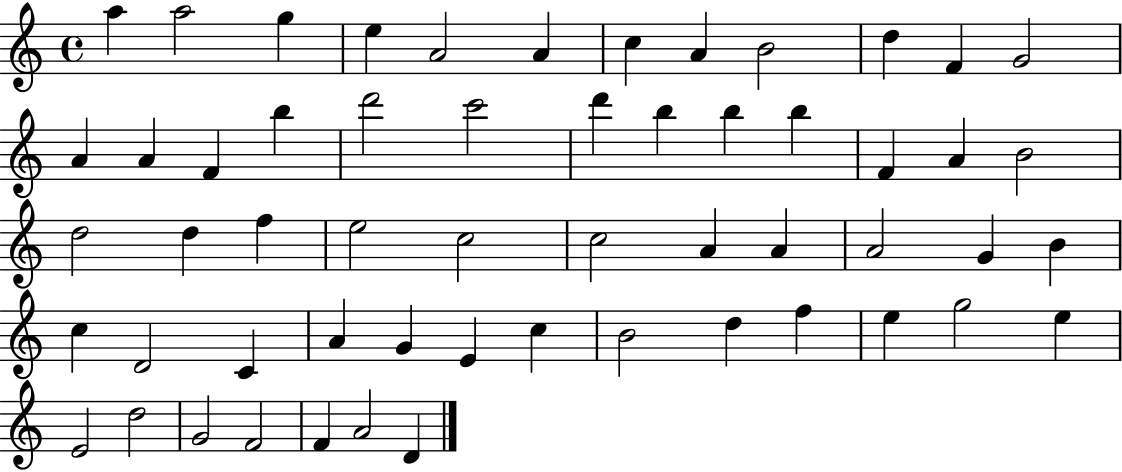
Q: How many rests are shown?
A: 0